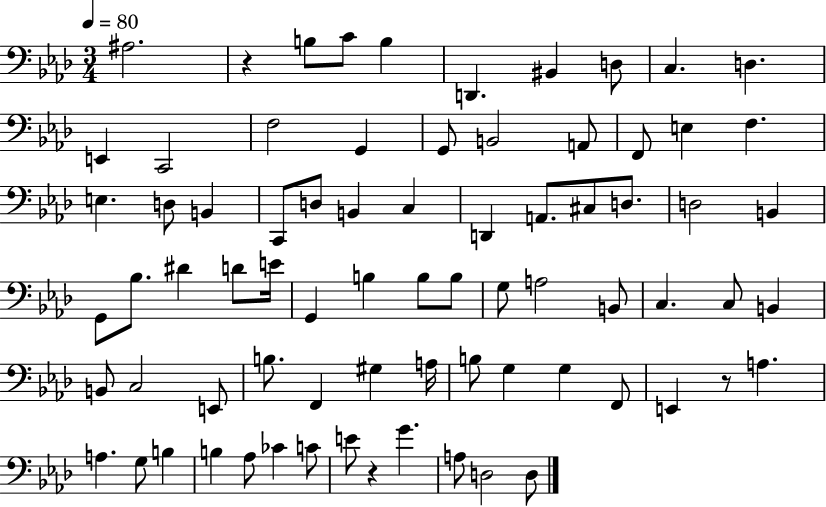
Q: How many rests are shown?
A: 3